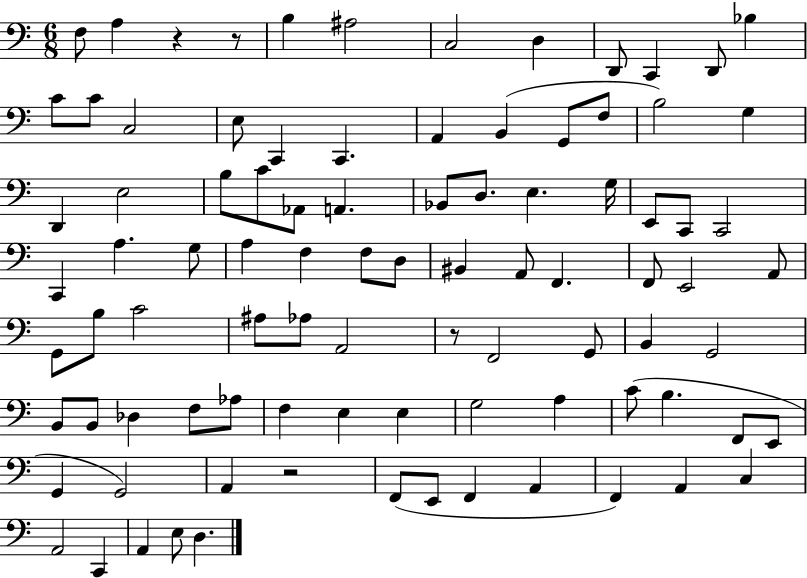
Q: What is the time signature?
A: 6/8